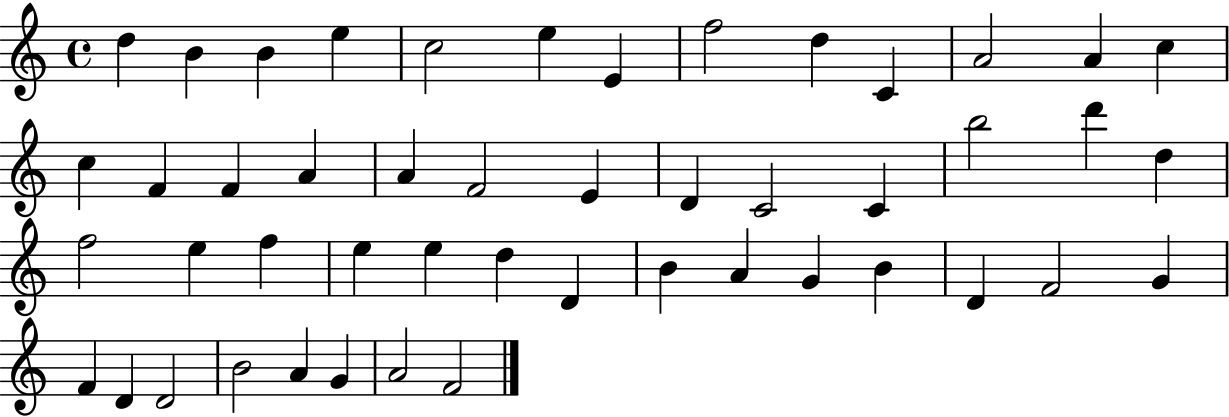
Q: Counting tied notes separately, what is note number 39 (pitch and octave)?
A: F4